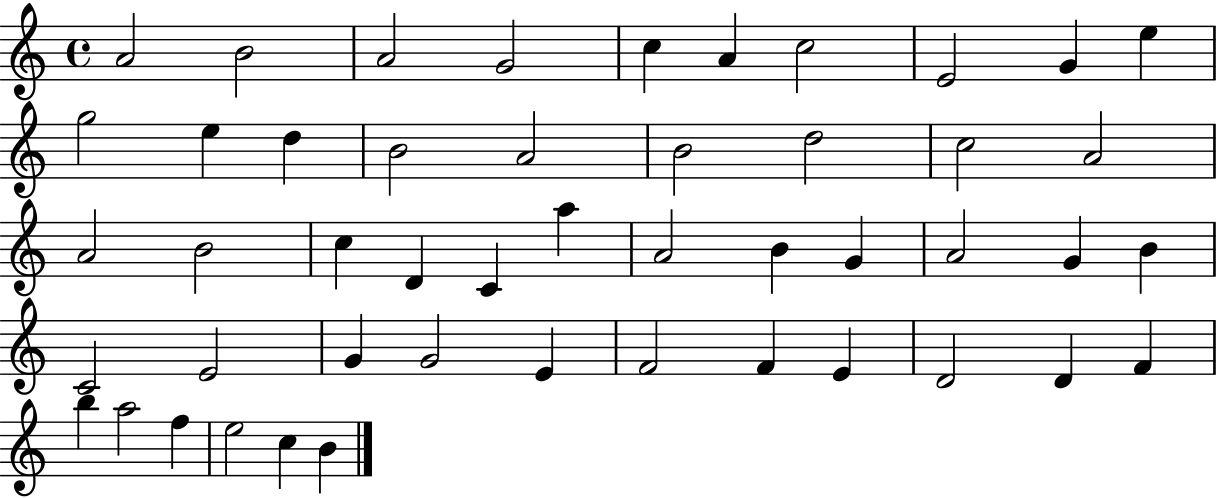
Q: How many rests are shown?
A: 0